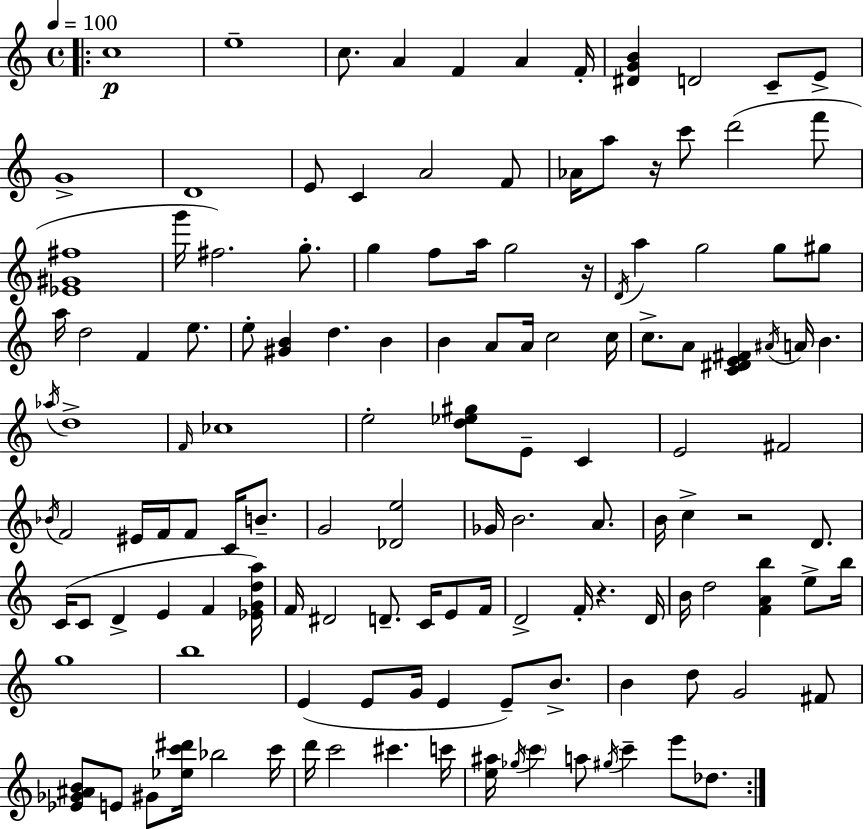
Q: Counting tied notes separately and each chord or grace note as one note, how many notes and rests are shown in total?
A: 133